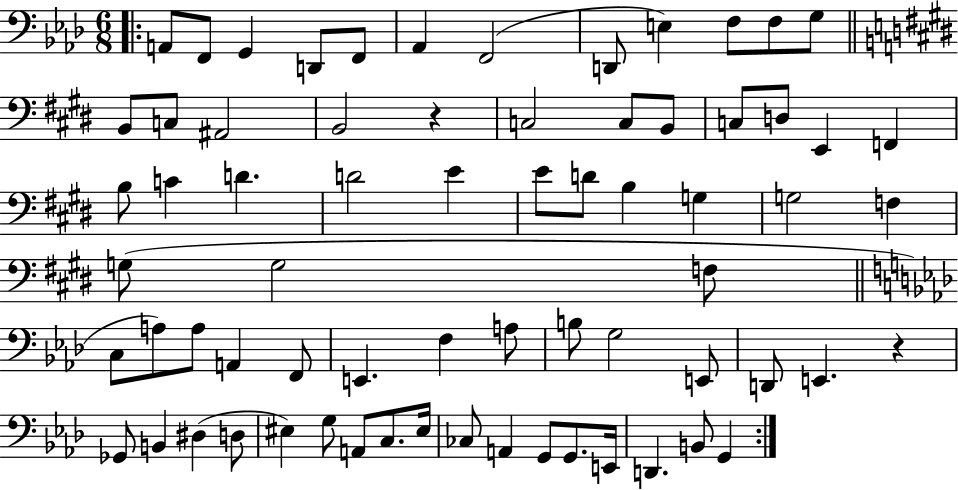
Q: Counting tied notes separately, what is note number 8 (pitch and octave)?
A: D2